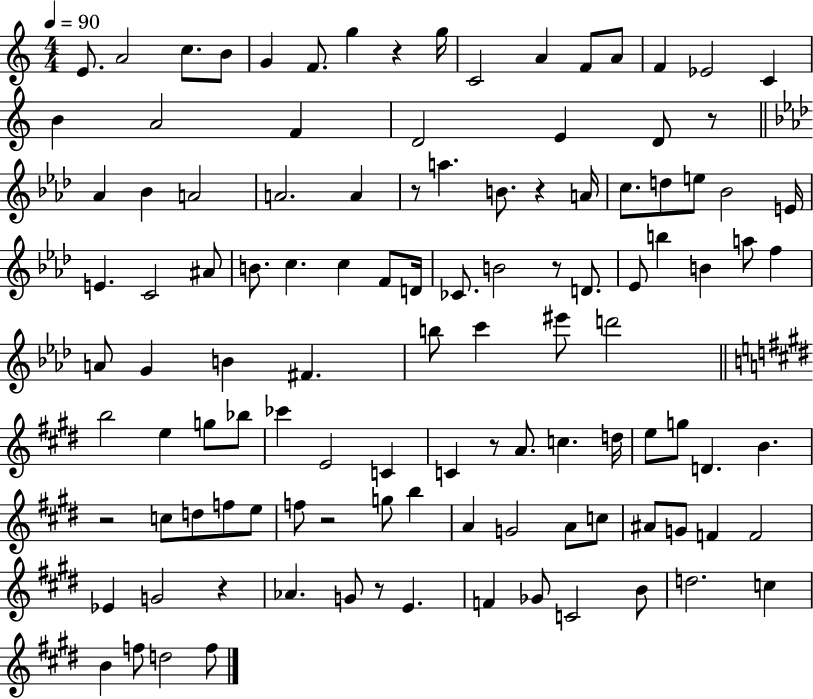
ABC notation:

X:1
T:
M:4/4
L:1/8
Q:1/4=90
K:C
E3/2 A4 c3/2 B | G2 F3/2 g2 z2 g/2 | C4 A2 F A | F2 _E4 C2 |
B2 A4 F2 | D4 E2 D z ||
K:Fm
A2 B2 =A4 | =A6 =A2 | z =a3 =B3/2 z2 =A/2 | c3/2 =d =e B4 =E/2 |
=E3 C4 ^A | =B3/2 c3 c2 F =D/2 | _C3/2 =B4 z =D3/2 | E =b2 =B2 =a f2 |
=A G2 =B2 ^F3 | =b c'2 ^e' =d'4 ||
K:E
b4 e2 =g _b | _c'2 E4 =C2 | =C2 z A3/2 =c3 =d/2 | e =g =D3 B3 |
z4 =c =d =f e | =f z4 =g b2 | A2 =G4 A =c | ^A =G =F2 =F4 |
_E2 =G4 z2 | _A3 =G z E3 | =F2 _G =C4 B | =d6 =c2 |
B2 =f =d4 =f |]